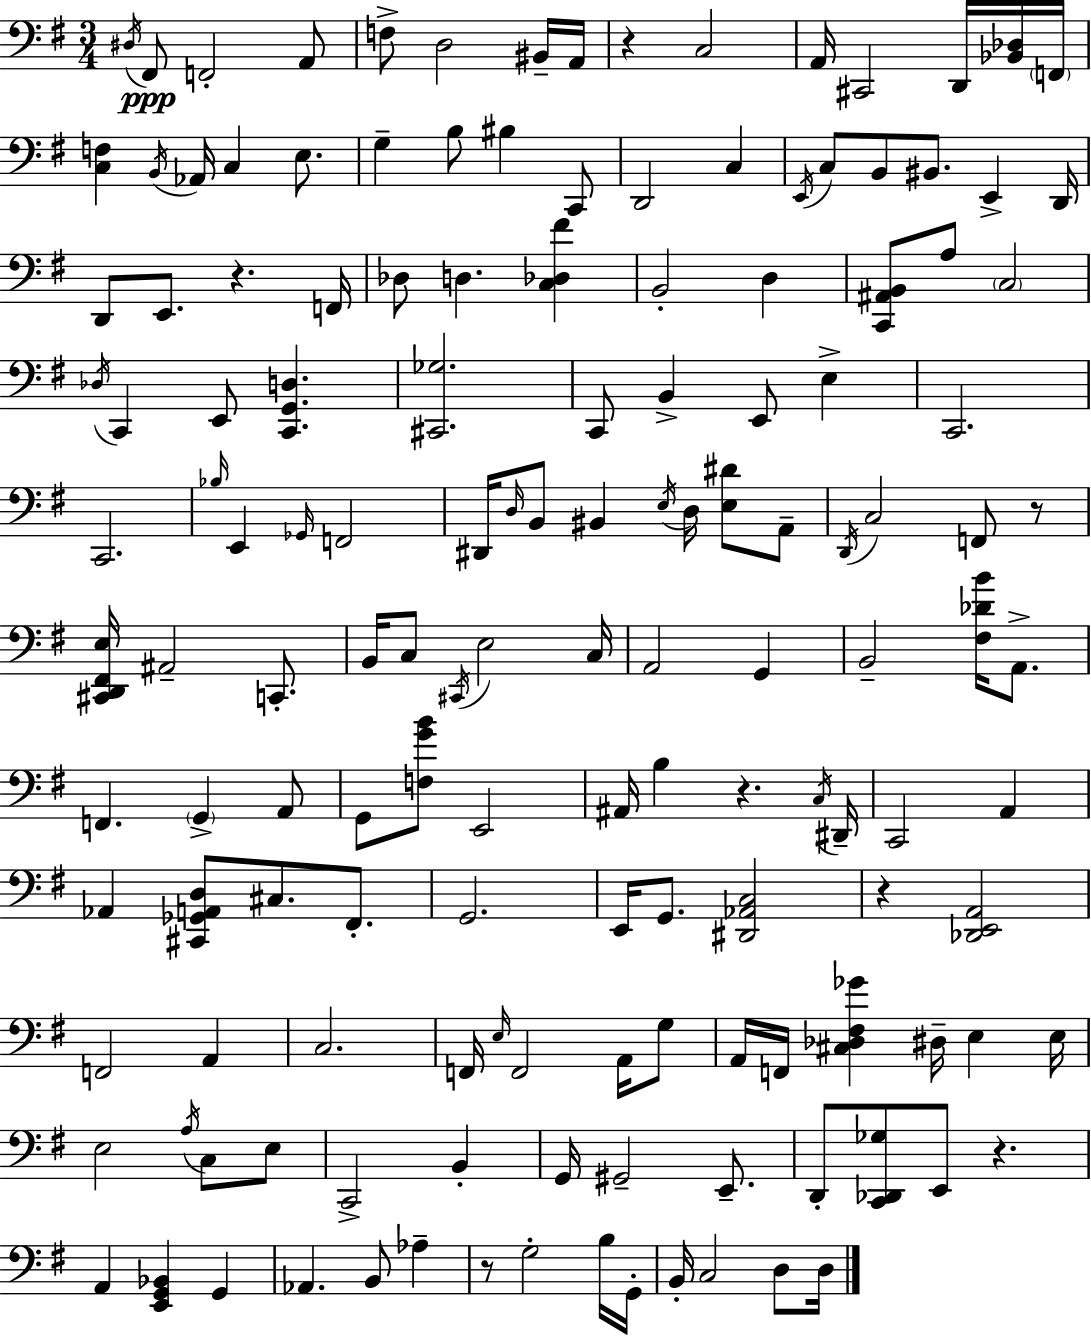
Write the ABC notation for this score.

X:1
T:
M:3/4
L:1/8
K:G clef=bass
{/^D,/2} !ppp!F,, .=F,,4 A,, | !accent!=F, D,4 !tenuto!^B,,/2 A,,/2 | z2 C,4 | A,,/2 ^C,,4 D,,/2 [_B,,_D,]/2 =F,,/2 |
[C,=F,]2 {/B,,/2} _A,,/2 C,2 E,3/2 | !tenuto!G,2 B, ^B,2 C,, | D,,4 C,2 | {/E,,/2} C, B,, ^B,,3/2 !accent!E,,2 D,,/2 |
D,, E,,3/2 z3 =F,,/2 | _D, =D,3 [C,_D,F]2 | .B,,4 D,2 | [C,,^A,,B,,] =A, C,4 |
{/_D,/2} C,,2 E,, [C,,G,,=D,]3 | [^C,,_G,]6 | C,, !accent!B,,2 E,, !accent!E,2 | C,,6 |
C,,6 | {_B,/2} E,,2 {_G,,/2} =F,,4 | ^D,,/2 {=D,/2} B,, ^B,,2 {/E,/2} =D,/2 [E,^D] !tenuto!A,, | {/D,,/2} C,4 =F,, z |
[^C,,D,,F,,E,]/2 !tenuto!^A,,4 .=C,,3/2 | B,,/2 C, {/^C,,/2} E,4 =C,/2 | A,,4 G,,2 | !tenuto!B,,4 [F,_DB]/2 !accent!A,,3/2 |
=F,,3 !accent!G,,2 A,, | G,, [=F,GB] E,,4 | ^A,,/2 B,2 z3 {/C,/2} !tenuto!^D,,/2 | C,,4 A,,2 |
_A,,2 [^C,,_G,,=A,,D,] ^C,3/2 .F,,3/2 | G,,6 | E,,/2 G,,3/2 [^D,,_A,,C,]4 | z2 [_D,,E,,A,,]4 |
=F,,4 A,,2 | C,6 | =F,,/2 {E,/2} =F,,4 A,,/2 G, | A,,/2 =F,,/2 [^C,_D,^F,_G]2 !tenuto!^D,/2 E,2 E,/2 |
E,4 {/A,/2} C, E, | !accent!C,,4 .B,,2 | G,,/2 !tenuto!^G,,4 !tenuto!E,,3/2 | .D,, [C,,_D,,_G,] E,, z3 |
A,,2 [E,,G,,_B,,]2 G,,2 | _A,,3 B,, !tenuto!_A,2 | z .G,4 B,/2 .G,,/2 | .B,,/2 C,4 D, D,/2 |]